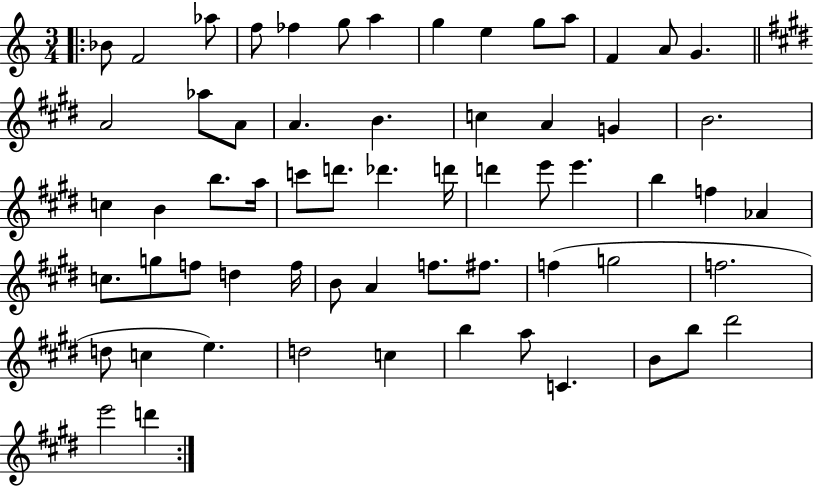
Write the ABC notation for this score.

X:1
T:
M:3/4
L:1/8
K:C
|: _B F4 _a | f _f2 g a2 | g2 e2 g a | F2 A G3 ||
K:E
A4 _a =A | A3 B3 | =c2 A2 =G2 | B6 |
=c2 B2 b3/2 a/2 | =c' =d'3/2 _d'3 =d'/2 | =d'2 e' e'3 | b2 =f2 _A2 |
=c3/2 =g =f =d2 =f/2 | B A2 =f3/2 ^f3/2 | (=f2 =g4 | =f6 |
=d =c2 e3) | =d4 =c2 | b2 a =C3 | B b d'4 |
e'4 =d'2 :|